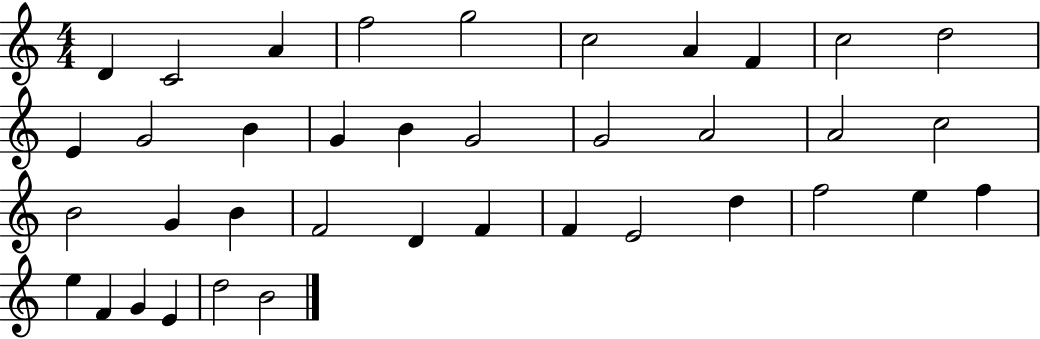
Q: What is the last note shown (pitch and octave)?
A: B4